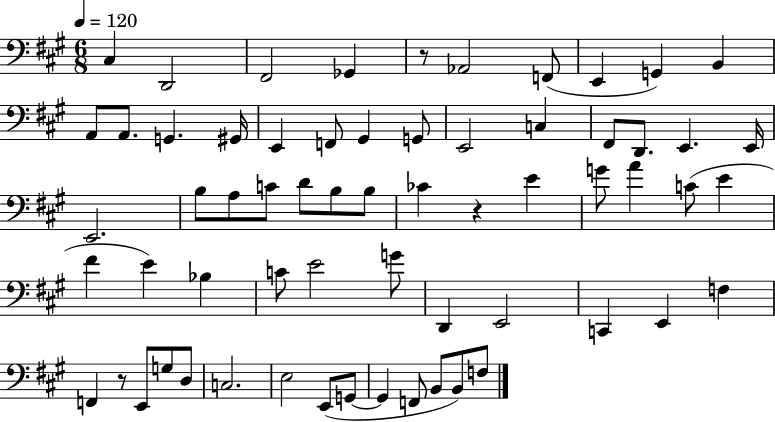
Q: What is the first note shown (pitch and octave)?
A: C#3